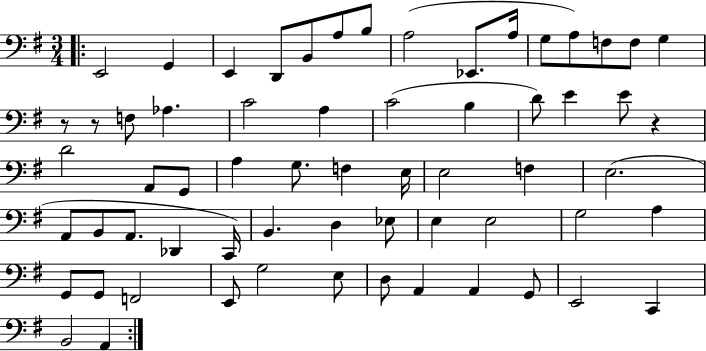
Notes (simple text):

E2/h G2/q E2/q D2/e B2/e A3/e B3/e A3/h Eb2/e. A3/s G3/e A3/e F3/e F3/e G3/q R/e R/e F3/e Ab3/q. C4/h A3/q C4/h B3/q D4/e E4/q E4/e R/q D4/h A2/e G2/e A3/q G3/e. F3/q E3/s E3/h F3/q E3/h. A2/e B2/e A2/e. Db2/q C2/s B2/q. D3/q Eb3/e E3/q E3/h G3/h A3/q G2/e G2/e F2/h E2/e G3/h E3/e D3/e A2/q A2/q G2/e E2/h C2/q B2/h A2/q